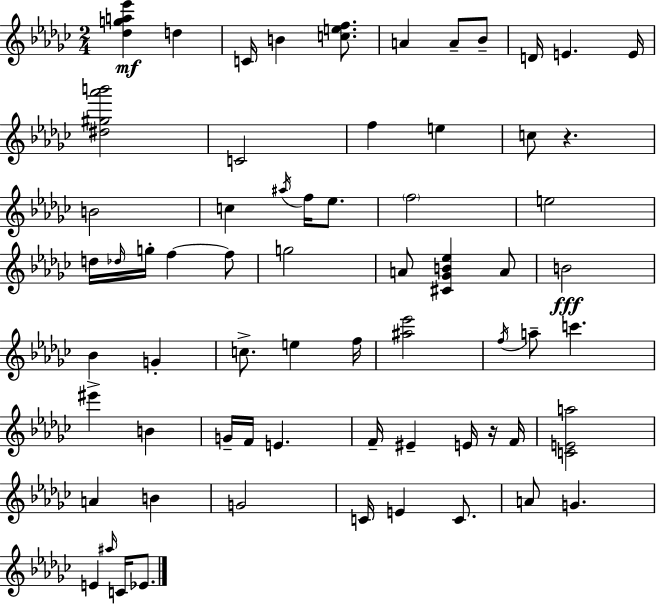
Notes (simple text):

[Db5,G5,A5,Eb6]/q D5/q C4/s B4/q [C5,E5,F5]/e. A4/q A4/e Bb4/e D4/s E4/q. E4/s [D#5,G#5,Ab6,B6]/h C4/h F5/q E5/q C5/e R/q. B4/h C5/q {A#5/s} F5/s Eb5/e. F5/h E5/h D5/s {Db5/s} G5/s F5/q F5/e G5/h A4/e [C#4,Gb4,B4,Eb5]/q A4/e B4/h Bb4/q G4/q C5/e. E5/q F5/s [A#5,Eb6]/h {F5/s} A5/e C6/q. E#6/q B4/q G4/s F4/s E4/q. F4/s E#4/q E4/s R/s F4/s [C4,E4,A5]/h A4/q B4/q G4/h C4/s E4/q C4/e. A4/e G4/q. E4/q {A#5/s} C4/s Eb4/e.